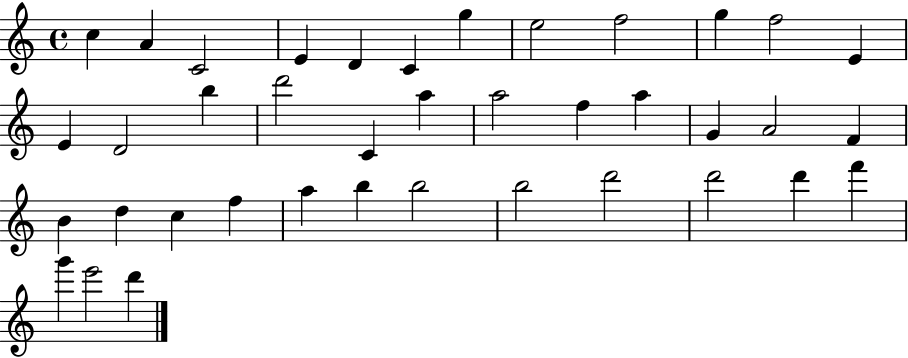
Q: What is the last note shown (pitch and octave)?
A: D6